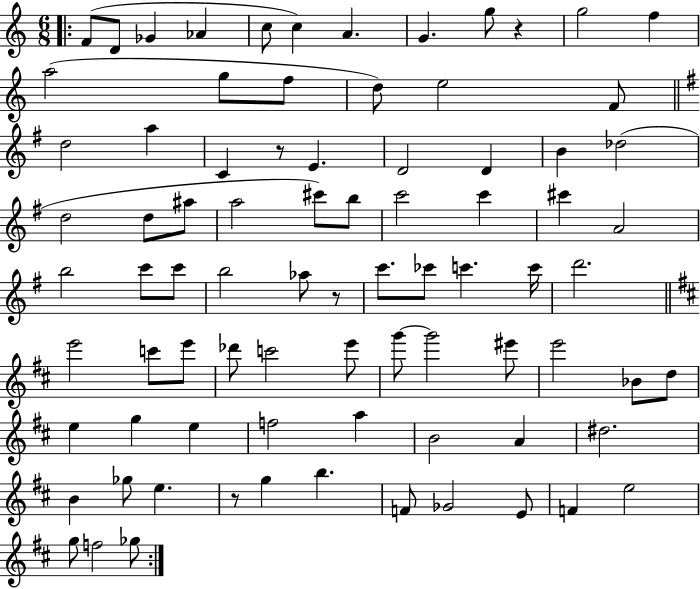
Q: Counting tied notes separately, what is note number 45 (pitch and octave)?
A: D6